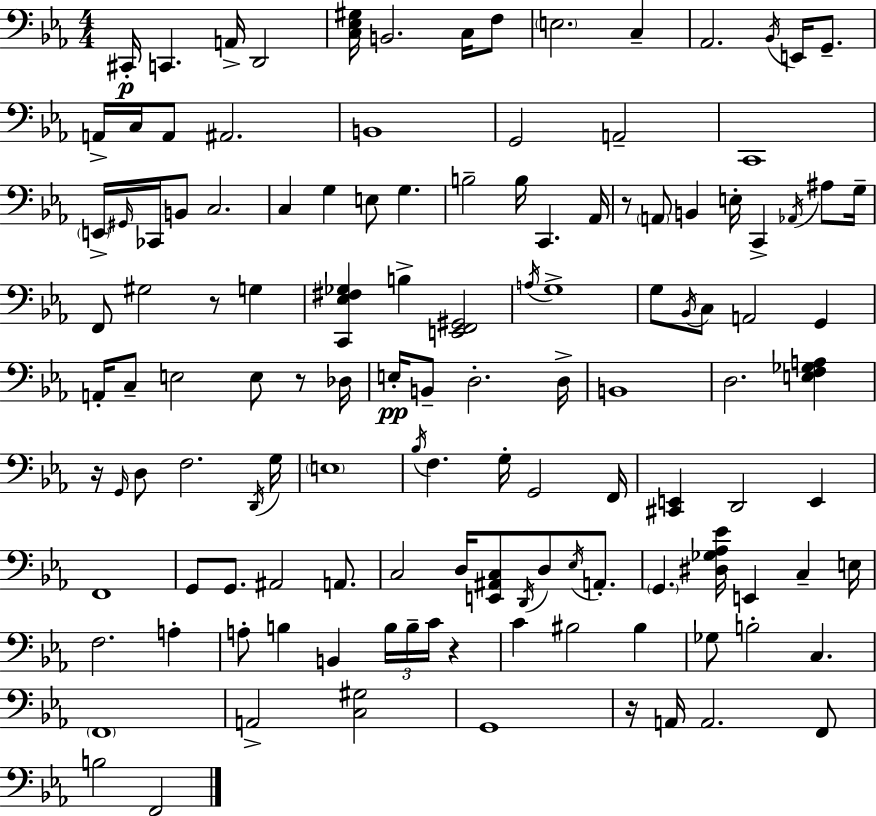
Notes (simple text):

C#2/s C2/q. A2/s D2/h [C3,Eb3,G#3]/s B2/h. C3/s F3/e E3/h. C3/q Ab2/h. {Bb2/s} E2/s G2/e. A2/s C3/s A2/e A#2/h. B2/w G2/h A2/h C2/w E2/s {G#2/s} Cb2/s B2/e C3/h. C3/q G3/q E3/e G3/q. B3/h B3/s C2/q. Ab2/s R/e A2/e B2/q E3/s C2/q {Ab2/s} A#3/e G3/s F2/e G#3/h R/e G3/q [C2,Eb3,F#3,Gb3]/q B3/q [E2,F2,G#2]/h {A3/s} G3/w G3/e {Bb2/s} C3/e A2/h G2/q A2/s C3/e E3/h E3/e R/e Db3/s E3/s B2/e D3/h. D3/s B2/w D3/h. [E3,F3,Gb3,A3]/q R/s {G2/s} D3/e F3/h. {D2/s} G3/s E3/w {Bb3/s} F3/q. G3/s G2/h F2/s [C#2,E2]/q D2/h E2/q F2/w G2/e G2/e. A#2/h A2/e. C3/h D3/s [E2,A#2,C3]/e {D2/s} D3/e {Eb3/s} A2/e. G2/q. [D#3,Gb3,Ab3,Eb4]/s E2/q C3/q E3/s F3/h. A3/q A3/e B3/q B2/q 3(B3/s B3/s C4/s) R/q C4/q B#3/h B#3/q Gb3/e B3/h C3/q. F2/w A2/h [C3,G#3]/h G2/w R/s A2/s A2/h. F2/e B3/h F2/h